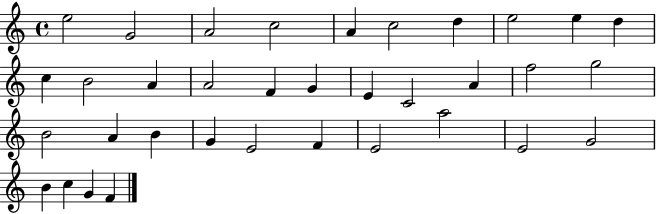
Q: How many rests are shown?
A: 0